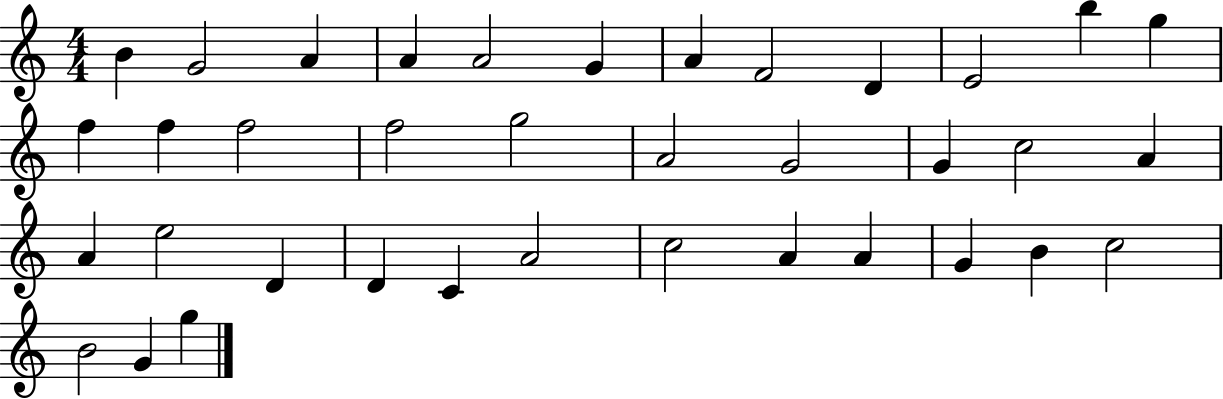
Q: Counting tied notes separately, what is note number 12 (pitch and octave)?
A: G5